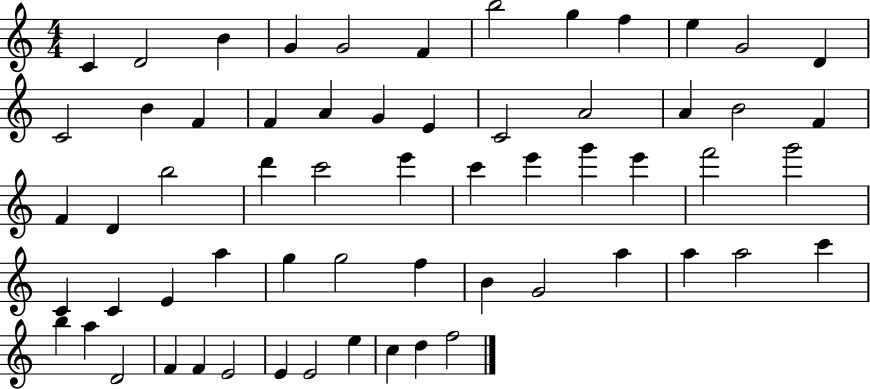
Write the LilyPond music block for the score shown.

{
  \clef treble
  \numericTimeSignature
  \time 4/4
  \key c \major
  c'4 d'2 b'4 | g'4 g'2 f'4 | b''2 g''4 f''4 | e''4 g'2 d'4 | \break c'2 b'4 f'4 | f'4 a'4 g'4 e'4 | c'2 a'2 | a'4 b'2 f'4 | \break f'4 d'4 b''2 | d'''4 c'''2 e'''4 | c'''4 e'''4 g'''4 e'''4 | f'''2 g'''2 | \break c'4 c'4 e'4 a''4 | g''4 g''2 f''4 | b'4 g'2 a''4 | a''4 a''2 c'''4 | \break b''4 a''4 d'2 | f'4 f'4 e'2 | e'4 e'2 e''4 | c''4 d''4 f''2 | \break \bar "|."
}